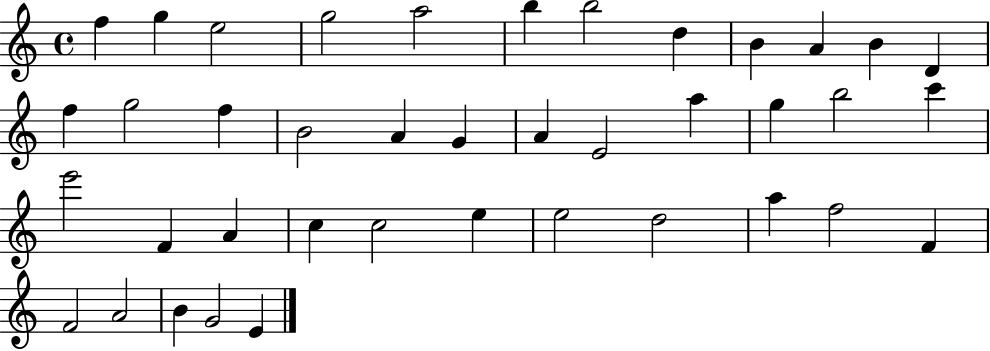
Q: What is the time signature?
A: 4/4